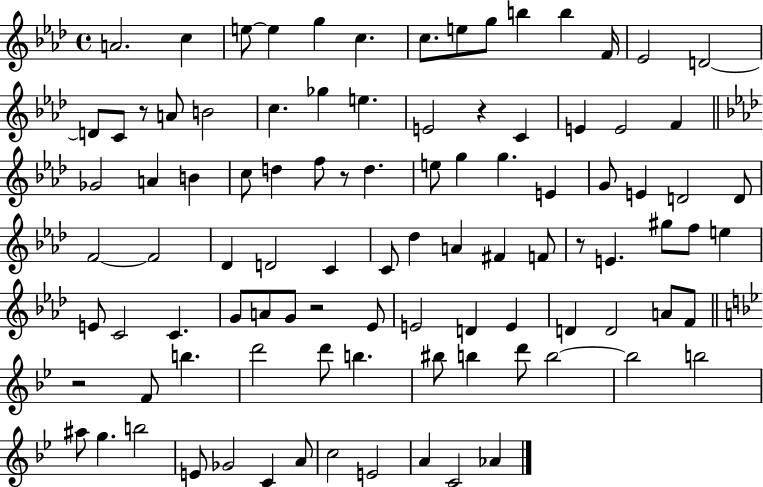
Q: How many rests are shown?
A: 6